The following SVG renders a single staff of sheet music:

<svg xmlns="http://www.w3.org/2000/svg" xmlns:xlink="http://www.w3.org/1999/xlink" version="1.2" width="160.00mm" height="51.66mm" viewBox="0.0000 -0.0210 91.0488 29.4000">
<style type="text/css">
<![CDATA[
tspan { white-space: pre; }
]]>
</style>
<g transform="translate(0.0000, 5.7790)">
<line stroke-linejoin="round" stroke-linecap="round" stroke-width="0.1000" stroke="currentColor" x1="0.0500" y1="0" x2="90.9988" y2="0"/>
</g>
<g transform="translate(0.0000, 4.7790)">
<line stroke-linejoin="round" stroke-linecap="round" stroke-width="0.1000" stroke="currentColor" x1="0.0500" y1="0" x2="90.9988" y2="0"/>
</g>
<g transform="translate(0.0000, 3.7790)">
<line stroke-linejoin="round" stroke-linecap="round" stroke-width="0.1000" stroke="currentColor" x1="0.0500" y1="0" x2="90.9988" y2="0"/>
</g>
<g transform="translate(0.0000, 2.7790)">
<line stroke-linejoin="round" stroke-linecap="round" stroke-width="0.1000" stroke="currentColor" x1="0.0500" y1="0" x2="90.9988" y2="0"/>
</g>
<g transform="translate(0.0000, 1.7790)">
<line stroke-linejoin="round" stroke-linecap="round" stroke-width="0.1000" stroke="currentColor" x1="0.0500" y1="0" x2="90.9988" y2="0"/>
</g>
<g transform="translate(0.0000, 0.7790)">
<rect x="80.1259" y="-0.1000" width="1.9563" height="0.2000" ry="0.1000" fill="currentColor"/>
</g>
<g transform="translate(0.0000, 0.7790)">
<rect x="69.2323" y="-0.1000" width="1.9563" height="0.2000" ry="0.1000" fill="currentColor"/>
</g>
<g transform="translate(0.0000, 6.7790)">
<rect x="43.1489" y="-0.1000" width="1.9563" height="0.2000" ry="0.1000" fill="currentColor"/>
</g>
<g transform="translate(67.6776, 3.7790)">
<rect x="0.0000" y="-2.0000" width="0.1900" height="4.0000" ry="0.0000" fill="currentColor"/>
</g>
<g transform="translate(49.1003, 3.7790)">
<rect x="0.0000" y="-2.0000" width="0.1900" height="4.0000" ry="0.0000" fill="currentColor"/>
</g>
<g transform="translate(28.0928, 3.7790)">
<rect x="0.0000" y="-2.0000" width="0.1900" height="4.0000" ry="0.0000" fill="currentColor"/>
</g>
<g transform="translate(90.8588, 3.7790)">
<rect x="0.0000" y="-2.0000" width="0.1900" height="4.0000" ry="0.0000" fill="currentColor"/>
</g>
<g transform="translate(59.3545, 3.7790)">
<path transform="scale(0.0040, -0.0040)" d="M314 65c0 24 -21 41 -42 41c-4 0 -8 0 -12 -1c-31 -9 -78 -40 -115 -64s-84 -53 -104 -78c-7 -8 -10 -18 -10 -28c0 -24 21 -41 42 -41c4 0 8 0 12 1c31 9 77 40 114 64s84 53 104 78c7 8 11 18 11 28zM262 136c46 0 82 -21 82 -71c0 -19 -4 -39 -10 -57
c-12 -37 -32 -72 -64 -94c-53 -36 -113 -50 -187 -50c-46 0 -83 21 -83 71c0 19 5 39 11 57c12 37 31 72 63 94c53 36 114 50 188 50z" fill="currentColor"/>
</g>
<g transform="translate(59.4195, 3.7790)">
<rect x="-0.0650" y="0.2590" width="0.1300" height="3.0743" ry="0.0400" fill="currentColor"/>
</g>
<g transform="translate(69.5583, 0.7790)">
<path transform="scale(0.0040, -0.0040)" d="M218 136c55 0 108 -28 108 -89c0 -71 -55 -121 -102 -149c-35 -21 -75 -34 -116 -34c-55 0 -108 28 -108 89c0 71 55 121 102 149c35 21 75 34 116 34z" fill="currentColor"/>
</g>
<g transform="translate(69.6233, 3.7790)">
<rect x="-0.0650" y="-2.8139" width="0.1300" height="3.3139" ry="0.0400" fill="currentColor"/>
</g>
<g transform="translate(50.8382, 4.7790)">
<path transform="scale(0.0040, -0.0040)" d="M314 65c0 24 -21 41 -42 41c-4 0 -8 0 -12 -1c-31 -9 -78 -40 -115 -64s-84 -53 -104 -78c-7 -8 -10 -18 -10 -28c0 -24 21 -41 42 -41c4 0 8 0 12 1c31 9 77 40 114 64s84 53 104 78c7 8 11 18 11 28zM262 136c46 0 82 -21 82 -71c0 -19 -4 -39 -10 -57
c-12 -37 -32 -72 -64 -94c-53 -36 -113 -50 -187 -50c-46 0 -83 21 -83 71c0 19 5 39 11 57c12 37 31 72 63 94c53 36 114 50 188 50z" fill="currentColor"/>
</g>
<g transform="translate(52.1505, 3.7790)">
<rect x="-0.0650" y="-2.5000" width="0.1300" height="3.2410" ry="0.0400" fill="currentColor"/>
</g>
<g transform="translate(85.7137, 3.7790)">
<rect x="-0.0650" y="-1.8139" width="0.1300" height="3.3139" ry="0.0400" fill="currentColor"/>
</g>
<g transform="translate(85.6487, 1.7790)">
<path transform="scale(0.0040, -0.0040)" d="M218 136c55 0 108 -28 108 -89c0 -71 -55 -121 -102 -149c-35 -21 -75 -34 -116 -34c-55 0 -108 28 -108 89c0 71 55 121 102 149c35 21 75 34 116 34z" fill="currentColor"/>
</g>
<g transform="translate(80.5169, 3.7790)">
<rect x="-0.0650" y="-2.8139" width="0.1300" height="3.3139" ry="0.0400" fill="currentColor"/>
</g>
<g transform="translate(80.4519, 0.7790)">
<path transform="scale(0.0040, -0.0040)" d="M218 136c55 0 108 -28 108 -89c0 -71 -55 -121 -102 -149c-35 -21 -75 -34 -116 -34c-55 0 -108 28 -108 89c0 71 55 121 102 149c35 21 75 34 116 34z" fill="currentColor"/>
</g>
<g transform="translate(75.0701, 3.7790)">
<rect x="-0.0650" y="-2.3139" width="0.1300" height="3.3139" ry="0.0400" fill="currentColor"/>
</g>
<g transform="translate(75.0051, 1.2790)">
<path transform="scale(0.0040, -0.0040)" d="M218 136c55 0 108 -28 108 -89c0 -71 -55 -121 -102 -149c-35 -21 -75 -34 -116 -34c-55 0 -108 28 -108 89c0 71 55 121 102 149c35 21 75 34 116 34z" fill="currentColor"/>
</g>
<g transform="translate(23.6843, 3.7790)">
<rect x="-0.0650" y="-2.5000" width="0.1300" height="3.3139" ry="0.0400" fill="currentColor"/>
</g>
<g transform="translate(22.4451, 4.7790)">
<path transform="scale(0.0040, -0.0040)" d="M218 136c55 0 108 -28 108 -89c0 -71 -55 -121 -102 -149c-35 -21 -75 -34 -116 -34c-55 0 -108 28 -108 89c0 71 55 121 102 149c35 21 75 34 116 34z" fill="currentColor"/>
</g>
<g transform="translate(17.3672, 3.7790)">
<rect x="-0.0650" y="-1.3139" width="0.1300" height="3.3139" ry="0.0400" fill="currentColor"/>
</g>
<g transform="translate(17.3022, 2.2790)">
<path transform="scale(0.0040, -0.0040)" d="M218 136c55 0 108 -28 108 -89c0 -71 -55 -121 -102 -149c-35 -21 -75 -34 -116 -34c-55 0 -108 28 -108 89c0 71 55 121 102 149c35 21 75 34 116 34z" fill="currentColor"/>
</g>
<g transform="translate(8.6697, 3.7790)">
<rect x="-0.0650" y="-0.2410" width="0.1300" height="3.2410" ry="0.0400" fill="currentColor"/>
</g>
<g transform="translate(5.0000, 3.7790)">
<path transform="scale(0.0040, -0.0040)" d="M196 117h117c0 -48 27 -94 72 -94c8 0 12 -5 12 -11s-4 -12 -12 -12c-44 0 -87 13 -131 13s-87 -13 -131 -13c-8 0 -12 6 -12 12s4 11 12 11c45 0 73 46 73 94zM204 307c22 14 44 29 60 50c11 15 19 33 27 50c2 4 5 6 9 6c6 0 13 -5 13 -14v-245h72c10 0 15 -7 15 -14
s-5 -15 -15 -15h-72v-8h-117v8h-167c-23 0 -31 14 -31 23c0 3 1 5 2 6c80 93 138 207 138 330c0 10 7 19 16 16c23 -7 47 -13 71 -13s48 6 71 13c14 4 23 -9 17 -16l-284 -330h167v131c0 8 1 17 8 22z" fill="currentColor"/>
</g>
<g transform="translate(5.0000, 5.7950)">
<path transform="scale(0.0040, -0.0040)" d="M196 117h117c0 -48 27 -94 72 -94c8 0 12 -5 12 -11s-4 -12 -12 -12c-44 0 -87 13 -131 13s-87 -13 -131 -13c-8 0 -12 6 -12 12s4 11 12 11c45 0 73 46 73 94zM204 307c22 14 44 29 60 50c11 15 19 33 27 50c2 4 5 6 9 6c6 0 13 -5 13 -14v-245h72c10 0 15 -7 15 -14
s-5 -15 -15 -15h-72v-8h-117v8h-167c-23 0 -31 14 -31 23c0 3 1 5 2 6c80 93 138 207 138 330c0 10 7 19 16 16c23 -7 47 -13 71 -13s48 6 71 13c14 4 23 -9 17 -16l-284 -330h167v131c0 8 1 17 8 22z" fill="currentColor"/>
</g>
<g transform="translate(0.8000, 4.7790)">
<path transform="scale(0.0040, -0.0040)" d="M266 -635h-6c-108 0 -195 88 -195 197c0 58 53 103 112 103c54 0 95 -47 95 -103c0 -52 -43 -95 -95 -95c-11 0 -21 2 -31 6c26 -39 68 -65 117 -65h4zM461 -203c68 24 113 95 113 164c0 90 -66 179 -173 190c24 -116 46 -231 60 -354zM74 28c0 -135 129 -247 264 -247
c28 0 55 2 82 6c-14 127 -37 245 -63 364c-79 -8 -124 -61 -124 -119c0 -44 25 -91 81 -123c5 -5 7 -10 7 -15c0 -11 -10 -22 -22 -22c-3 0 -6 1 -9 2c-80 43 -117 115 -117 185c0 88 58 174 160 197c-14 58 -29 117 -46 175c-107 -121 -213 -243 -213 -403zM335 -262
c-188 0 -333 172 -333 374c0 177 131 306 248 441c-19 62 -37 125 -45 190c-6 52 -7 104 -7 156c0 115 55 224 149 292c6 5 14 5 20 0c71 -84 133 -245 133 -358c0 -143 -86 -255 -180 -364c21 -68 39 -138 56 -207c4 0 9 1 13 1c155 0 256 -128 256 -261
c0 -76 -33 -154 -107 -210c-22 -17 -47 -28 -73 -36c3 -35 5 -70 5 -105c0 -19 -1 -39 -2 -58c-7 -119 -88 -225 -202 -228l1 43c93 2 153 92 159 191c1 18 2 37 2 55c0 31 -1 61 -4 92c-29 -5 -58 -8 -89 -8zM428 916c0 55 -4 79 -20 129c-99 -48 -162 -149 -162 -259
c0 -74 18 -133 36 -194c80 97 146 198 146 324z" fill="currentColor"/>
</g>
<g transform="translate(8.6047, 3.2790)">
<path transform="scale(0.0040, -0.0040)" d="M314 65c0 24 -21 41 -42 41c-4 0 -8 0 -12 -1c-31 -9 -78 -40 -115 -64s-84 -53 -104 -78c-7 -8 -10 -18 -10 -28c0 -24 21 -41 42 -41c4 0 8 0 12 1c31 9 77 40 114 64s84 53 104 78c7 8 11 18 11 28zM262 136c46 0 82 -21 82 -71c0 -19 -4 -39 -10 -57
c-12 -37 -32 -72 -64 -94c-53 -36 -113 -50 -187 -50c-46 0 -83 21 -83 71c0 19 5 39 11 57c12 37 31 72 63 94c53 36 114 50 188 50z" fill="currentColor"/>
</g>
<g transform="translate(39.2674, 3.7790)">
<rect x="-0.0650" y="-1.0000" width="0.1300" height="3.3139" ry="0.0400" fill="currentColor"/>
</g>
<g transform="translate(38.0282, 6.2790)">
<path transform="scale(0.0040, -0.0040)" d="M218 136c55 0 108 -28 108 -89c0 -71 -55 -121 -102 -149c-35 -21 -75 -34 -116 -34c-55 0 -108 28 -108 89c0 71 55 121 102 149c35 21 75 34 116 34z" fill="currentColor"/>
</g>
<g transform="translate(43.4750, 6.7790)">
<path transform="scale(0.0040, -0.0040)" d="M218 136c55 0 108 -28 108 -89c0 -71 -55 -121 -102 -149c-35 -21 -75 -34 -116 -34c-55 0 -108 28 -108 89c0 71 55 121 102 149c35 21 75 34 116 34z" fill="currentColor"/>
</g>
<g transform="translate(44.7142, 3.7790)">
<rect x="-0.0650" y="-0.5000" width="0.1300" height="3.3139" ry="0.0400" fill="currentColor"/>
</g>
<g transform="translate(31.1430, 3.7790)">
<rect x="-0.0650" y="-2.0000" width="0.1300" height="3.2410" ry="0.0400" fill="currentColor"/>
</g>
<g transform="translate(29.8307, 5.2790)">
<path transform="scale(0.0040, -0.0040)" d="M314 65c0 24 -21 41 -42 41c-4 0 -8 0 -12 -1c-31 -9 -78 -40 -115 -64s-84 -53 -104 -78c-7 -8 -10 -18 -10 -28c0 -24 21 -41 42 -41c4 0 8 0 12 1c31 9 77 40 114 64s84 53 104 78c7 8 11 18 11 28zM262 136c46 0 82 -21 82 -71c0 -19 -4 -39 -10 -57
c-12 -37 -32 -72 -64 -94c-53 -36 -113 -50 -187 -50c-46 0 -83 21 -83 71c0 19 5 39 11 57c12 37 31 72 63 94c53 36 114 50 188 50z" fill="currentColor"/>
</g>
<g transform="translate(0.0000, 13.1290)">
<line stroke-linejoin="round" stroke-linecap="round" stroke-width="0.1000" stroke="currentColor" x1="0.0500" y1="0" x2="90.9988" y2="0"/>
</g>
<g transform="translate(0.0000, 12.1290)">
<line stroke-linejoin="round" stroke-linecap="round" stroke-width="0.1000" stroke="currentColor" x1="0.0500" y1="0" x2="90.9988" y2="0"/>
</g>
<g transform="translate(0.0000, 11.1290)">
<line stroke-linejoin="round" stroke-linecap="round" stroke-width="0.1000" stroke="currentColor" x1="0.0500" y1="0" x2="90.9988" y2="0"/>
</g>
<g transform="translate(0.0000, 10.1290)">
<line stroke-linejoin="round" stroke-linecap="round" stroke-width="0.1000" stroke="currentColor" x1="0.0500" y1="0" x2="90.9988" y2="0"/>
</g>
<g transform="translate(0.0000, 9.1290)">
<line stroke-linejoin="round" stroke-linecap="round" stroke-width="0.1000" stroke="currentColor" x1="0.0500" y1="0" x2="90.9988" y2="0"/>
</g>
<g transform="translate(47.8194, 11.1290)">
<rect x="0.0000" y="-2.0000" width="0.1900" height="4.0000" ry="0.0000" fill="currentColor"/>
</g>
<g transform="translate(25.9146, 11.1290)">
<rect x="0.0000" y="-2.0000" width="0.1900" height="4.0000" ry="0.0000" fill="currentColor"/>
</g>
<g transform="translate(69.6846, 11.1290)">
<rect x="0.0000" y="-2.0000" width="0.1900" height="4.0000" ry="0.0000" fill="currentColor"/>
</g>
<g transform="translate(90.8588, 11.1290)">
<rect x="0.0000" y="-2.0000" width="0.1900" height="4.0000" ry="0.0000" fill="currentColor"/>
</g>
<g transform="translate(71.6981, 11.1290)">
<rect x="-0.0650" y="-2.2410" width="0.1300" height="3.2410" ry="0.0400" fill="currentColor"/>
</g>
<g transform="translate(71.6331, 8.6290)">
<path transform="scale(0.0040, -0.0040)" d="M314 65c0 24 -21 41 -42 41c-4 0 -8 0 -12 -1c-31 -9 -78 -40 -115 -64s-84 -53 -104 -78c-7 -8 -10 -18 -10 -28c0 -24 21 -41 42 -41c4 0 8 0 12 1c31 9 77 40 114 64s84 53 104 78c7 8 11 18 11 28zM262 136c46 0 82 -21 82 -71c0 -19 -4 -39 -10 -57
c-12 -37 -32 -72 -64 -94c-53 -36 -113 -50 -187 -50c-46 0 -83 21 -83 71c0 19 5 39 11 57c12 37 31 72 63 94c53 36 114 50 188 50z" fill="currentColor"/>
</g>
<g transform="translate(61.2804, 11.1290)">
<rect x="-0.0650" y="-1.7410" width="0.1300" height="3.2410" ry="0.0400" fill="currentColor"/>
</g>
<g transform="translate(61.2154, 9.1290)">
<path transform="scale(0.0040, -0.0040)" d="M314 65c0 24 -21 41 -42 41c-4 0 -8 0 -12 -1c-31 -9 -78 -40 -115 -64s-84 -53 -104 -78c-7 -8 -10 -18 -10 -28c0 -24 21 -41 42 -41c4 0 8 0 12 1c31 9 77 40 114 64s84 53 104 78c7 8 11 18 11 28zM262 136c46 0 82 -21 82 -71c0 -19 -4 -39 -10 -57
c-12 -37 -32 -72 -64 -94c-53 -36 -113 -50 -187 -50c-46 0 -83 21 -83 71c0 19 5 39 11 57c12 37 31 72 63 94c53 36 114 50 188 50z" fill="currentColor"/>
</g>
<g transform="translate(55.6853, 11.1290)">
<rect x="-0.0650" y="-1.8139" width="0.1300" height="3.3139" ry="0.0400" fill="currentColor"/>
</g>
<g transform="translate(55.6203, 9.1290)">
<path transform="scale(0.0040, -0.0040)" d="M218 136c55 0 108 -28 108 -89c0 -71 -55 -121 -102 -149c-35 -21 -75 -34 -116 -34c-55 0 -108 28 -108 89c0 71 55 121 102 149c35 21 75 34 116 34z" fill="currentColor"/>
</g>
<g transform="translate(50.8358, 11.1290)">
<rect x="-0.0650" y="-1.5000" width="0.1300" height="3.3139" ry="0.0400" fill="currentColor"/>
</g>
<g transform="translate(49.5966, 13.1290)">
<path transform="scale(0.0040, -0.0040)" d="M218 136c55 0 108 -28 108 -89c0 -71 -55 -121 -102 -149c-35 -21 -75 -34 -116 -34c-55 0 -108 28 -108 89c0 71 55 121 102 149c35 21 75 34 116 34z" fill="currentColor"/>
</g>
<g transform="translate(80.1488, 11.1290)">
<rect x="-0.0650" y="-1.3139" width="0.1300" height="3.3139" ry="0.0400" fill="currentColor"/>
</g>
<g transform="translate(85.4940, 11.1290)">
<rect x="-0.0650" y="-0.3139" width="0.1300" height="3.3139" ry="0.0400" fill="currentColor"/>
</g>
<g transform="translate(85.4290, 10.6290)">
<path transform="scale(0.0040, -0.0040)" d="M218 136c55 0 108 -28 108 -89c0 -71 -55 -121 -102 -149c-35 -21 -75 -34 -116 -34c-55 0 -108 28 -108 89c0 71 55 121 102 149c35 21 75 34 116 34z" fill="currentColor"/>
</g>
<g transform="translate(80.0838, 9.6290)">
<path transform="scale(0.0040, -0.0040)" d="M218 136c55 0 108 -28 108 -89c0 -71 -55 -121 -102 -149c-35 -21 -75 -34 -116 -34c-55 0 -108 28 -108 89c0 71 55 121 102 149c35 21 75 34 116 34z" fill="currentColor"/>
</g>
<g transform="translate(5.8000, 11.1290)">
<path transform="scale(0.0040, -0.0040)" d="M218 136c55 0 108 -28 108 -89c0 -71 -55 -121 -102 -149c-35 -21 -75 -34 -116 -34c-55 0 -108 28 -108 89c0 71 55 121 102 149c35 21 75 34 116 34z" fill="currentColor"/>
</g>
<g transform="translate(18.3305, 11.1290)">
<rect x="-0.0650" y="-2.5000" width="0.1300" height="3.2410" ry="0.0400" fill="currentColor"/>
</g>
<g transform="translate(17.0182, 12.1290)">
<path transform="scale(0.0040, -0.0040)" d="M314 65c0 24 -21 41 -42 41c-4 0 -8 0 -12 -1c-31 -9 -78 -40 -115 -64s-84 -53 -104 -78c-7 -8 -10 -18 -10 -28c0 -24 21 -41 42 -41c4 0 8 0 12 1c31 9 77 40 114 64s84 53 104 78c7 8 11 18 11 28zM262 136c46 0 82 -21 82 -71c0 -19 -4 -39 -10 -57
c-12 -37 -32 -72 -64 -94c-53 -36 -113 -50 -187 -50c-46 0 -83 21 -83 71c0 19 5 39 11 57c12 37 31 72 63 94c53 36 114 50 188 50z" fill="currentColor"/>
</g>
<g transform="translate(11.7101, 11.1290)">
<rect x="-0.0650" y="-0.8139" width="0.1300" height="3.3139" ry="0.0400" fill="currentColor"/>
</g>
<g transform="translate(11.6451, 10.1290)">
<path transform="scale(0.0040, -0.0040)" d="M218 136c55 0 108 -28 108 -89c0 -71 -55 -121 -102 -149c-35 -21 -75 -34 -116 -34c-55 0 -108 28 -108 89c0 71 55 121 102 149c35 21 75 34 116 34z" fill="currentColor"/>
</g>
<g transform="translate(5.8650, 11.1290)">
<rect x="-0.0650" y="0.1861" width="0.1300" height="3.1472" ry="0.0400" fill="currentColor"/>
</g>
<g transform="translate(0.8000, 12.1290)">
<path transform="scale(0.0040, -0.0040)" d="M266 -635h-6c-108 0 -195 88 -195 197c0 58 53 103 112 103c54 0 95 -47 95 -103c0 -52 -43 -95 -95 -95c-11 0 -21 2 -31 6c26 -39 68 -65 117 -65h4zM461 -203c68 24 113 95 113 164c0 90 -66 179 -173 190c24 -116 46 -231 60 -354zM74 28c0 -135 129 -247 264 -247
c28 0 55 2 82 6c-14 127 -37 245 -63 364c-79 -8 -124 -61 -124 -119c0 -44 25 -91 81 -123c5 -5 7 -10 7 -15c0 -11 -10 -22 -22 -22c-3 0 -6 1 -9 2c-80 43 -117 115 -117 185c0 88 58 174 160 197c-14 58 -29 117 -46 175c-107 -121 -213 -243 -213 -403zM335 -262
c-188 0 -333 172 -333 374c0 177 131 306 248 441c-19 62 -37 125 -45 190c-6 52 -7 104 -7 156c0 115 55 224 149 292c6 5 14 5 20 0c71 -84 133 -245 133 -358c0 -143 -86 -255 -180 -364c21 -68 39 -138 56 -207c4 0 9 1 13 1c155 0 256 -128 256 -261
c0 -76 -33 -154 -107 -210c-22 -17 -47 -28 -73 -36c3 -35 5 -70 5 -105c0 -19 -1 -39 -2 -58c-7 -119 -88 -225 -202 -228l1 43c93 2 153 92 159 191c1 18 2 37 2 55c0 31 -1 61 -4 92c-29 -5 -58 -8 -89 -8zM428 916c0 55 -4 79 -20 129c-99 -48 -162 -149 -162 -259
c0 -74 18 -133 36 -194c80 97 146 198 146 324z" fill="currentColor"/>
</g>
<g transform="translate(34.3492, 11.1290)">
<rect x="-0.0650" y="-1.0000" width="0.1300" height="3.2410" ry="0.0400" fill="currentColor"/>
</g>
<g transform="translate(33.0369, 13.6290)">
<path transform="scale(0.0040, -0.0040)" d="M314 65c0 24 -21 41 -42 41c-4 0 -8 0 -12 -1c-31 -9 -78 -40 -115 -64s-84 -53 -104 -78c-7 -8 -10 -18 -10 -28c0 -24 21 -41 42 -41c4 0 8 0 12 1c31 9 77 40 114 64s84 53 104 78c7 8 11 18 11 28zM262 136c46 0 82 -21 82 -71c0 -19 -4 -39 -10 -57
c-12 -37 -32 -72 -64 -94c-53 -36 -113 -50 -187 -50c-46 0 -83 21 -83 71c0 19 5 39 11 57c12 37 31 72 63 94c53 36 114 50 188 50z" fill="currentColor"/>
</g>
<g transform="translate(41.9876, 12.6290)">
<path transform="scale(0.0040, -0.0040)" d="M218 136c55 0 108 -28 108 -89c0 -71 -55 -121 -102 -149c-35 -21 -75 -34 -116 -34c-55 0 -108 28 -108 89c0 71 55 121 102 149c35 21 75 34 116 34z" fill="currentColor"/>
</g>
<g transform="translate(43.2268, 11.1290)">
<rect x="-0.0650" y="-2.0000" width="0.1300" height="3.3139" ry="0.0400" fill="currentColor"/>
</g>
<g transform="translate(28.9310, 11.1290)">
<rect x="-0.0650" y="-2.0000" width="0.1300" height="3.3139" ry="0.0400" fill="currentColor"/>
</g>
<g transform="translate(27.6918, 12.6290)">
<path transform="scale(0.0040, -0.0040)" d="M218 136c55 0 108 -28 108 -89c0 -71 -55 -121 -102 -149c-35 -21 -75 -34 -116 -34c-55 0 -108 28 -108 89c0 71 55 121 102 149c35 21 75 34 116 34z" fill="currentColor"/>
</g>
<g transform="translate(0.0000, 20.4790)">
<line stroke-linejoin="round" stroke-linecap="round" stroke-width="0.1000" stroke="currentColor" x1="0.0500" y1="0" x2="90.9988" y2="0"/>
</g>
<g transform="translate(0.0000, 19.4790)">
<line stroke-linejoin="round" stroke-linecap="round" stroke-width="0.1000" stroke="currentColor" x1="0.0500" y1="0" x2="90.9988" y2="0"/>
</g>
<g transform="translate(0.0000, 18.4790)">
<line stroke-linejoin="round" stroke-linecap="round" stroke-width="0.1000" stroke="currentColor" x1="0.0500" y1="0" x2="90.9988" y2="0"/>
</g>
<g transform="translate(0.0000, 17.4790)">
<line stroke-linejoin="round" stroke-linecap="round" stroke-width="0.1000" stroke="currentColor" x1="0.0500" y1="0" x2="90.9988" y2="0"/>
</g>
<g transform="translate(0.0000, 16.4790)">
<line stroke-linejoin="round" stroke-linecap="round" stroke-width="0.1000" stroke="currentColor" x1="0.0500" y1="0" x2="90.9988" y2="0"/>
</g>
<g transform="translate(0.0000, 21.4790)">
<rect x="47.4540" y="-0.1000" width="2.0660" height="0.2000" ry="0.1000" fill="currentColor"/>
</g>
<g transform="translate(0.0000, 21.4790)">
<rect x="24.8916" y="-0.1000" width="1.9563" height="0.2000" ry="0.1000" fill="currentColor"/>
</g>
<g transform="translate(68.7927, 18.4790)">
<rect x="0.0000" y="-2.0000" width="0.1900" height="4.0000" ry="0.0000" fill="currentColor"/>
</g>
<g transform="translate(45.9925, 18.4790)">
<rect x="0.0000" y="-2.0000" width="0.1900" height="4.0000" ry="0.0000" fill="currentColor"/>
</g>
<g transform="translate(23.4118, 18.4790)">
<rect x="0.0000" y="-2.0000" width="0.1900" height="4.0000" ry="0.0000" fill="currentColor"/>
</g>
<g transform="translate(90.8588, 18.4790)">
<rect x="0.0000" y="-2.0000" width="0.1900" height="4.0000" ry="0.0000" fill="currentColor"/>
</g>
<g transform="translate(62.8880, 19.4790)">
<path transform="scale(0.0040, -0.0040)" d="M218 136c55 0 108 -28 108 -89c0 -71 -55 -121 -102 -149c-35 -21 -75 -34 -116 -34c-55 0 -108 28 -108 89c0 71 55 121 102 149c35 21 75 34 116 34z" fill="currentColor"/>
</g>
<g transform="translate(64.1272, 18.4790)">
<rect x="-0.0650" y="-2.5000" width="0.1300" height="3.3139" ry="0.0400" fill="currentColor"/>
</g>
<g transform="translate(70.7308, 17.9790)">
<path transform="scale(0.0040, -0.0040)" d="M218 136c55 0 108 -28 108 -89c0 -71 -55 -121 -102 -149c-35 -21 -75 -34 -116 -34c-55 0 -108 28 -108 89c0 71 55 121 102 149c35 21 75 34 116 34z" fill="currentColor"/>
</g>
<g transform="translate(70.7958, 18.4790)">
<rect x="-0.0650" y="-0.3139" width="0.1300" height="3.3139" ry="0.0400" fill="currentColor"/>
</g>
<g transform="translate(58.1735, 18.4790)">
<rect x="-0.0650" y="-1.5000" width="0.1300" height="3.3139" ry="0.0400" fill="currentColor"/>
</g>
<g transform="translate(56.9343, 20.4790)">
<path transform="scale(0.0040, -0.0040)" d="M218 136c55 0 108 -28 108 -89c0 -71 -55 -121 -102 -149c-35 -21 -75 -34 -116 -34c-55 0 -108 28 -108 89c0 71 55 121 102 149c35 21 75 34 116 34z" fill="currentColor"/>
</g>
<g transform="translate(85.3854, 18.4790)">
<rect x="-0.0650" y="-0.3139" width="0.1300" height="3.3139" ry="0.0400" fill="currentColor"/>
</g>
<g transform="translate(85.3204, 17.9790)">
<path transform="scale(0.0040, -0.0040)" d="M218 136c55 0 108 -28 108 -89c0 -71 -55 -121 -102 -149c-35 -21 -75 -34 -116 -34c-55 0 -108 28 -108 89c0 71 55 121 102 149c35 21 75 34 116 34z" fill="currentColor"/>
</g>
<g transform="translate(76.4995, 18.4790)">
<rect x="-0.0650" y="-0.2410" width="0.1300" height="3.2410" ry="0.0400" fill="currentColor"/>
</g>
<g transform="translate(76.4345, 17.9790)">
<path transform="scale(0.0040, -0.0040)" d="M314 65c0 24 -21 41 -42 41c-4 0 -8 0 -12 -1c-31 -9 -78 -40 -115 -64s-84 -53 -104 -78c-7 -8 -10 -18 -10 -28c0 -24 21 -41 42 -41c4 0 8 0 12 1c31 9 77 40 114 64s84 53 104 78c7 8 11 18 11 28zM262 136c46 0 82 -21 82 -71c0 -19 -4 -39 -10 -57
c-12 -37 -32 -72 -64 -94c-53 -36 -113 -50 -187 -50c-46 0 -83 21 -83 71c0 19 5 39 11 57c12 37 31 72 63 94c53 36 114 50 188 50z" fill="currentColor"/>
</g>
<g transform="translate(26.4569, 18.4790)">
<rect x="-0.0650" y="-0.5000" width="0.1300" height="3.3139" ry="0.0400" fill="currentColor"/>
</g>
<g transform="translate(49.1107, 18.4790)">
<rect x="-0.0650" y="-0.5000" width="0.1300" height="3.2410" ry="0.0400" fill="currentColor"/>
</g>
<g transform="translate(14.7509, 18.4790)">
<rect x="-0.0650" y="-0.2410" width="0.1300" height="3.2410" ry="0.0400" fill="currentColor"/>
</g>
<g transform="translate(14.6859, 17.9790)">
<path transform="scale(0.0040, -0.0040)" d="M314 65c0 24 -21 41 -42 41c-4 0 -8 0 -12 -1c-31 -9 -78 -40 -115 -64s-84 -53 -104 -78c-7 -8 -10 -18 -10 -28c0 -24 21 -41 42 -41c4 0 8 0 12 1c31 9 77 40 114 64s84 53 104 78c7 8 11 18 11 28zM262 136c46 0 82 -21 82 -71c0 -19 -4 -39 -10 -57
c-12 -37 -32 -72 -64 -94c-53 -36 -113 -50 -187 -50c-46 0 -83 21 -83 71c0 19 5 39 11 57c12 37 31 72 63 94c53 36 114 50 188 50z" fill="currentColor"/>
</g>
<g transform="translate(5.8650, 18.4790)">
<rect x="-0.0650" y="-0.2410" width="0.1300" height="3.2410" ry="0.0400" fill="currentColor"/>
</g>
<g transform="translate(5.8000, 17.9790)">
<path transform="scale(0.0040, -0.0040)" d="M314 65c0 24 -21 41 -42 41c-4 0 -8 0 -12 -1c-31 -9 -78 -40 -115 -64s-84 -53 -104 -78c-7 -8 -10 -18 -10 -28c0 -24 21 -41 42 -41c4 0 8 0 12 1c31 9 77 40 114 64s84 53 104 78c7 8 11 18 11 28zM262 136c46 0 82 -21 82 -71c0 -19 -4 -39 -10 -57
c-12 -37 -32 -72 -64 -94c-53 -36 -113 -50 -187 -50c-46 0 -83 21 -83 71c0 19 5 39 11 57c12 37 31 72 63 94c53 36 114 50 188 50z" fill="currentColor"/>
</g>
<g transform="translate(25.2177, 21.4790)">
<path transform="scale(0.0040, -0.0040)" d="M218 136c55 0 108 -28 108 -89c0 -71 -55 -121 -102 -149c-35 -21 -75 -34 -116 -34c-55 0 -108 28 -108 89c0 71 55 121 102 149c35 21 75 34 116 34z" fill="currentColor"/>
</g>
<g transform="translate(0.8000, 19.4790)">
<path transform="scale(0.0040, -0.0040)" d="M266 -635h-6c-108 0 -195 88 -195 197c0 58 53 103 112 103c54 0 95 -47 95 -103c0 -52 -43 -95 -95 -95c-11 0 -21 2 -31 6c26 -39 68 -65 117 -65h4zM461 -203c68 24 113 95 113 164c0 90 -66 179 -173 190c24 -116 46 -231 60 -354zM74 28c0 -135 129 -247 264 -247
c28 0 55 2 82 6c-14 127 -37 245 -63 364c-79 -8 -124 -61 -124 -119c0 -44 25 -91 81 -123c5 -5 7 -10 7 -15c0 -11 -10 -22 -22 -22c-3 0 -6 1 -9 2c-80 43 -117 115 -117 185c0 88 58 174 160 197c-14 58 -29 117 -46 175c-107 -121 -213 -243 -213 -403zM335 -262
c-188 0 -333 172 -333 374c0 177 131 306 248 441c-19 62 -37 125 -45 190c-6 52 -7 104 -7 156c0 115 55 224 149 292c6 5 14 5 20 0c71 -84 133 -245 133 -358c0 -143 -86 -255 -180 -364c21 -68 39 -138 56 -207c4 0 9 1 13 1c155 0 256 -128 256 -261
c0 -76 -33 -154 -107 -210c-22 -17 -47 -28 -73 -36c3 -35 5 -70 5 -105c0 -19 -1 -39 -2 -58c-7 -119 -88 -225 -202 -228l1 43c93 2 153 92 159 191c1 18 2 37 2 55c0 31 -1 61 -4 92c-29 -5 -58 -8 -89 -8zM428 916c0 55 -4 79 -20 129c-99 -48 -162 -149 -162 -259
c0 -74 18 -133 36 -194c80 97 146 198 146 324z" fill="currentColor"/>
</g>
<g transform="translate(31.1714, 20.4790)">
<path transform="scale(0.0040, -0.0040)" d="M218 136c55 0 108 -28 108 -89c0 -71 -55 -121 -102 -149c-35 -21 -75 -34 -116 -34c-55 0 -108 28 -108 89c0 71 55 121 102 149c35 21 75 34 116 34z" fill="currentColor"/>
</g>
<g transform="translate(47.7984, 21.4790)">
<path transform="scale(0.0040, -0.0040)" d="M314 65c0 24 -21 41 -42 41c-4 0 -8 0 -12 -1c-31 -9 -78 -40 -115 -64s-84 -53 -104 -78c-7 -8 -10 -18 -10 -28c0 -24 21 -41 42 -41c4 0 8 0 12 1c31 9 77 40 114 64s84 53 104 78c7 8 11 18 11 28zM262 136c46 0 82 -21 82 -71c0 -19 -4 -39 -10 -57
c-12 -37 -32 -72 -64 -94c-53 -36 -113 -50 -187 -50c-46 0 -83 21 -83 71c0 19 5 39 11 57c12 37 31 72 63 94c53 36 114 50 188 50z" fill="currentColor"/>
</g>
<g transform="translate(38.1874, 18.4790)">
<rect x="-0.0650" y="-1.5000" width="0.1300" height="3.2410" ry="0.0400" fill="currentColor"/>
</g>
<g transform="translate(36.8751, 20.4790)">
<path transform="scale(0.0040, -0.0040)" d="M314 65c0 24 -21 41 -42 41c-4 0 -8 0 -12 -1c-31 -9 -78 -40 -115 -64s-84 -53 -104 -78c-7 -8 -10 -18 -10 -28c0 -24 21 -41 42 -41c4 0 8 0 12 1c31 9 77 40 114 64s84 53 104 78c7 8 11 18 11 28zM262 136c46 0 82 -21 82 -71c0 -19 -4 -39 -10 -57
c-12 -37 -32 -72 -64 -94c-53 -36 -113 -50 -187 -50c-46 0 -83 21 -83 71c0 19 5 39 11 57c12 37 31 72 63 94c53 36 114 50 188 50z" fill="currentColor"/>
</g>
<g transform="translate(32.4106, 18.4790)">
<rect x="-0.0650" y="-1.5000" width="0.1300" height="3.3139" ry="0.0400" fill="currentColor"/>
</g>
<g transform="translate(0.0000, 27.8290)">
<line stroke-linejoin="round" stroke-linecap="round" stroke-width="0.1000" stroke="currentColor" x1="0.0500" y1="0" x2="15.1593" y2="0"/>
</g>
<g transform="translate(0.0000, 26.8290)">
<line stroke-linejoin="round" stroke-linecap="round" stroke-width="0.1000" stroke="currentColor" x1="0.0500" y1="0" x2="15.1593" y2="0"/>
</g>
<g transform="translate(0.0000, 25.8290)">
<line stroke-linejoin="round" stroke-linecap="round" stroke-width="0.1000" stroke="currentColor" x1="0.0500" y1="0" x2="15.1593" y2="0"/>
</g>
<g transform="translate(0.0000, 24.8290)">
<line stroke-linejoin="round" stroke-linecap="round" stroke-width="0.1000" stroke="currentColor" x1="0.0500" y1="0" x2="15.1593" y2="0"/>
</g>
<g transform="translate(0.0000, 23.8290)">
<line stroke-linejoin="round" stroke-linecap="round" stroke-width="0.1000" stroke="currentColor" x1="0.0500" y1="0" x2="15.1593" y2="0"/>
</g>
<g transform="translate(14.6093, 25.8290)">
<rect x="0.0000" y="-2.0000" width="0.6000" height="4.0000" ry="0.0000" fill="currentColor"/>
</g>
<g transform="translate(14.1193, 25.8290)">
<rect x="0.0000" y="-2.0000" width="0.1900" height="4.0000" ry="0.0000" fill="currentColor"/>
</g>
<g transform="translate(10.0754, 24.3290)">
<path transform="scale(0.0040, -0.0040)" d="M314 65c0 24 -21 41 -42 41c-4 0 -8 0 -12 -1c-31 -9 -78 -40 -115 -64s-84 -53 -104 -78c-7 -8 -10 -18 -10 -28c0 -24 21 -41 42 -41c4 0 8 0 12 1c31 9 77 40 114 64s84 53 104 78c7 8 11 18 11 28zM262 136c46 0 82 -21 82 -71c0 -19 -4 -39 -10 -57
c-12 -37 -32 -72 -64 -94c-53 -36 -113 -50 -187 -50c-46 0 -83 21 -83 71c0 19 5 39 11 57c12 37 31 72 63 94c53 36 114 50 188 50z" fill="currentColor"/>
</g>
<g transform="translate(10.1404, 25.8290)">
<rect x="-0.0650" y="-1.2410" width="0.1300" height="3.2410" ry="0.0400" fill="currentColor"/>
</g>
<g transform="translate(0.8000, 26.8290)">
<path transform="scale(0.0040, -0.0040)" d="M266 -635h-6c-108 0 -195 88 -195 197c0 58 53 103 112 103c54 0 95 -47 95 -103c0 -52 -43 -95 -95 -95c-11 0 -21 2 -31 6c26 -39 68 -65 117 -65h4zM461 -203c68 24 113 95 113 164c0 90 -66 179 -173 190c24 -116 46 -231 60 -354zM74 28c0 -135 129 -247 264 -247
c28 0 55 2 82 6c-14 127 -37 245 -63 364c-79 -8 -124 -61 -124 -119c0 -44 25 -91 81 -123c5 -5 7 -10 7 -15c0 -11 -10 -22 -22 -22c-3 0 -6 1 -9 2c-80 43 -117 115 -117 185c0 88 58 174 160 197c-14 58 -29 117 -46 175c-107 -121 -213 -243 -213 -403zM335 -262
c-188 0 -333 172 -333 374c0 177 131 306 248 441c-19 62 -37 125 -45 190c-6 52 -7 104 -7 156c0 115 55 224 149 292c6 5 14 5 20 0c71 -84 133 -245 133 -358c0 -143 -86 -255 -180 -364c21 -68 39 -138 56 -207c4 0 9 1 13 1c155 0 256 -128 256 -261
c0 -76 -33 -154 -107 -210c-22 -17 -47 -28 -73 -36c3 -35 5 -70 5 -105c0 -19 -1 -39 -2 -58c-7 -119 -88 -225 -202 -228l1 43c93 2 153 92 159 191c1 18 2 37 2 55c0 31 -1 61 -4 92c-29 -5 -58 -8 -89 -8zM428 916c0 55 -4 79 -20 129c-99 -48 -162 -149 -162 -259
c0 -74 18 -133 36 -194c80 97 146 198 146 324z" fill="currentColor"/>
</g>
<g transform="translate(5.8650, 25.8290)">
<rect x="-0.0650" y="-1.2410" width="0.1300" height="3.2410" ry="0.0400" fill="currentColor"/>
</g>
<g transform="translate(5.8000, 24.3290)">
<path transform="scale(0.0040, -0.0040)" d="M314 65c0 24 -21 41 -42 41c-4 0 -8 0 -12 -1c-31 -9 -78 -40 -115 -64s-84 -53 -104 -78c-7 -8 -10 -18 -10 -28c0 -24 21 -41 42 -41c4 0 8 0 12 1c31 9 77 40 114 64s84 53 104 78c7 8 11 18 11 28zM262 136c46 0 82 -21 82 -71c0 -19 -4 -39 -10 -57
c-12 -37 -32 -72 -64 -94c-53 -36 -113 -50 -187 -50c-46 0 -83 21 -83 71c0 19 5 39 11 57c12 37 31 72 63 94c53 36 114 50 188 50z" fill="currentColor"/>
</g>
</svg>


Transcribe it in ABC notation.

X:1
T:
M:4/4
L:1/8
K:C
c4 e2 G2 | F4 D2 C2 | G4 B4 | a2 g2 a2 f2 |
B2 d2 G4 | F2 D4 F2 | E2 f2 f4 | g4 e2 c2 |
c4 c4 | C2 E2 E4 | C4 E2 G2 | c2 c4 c2 |
e4 e4 |]